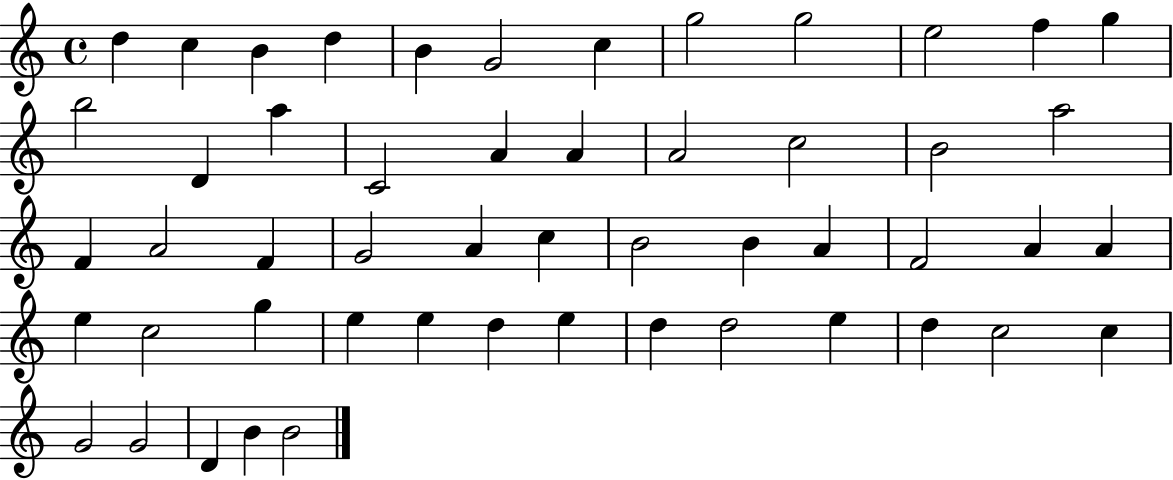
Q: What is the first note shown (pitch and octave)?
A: D5